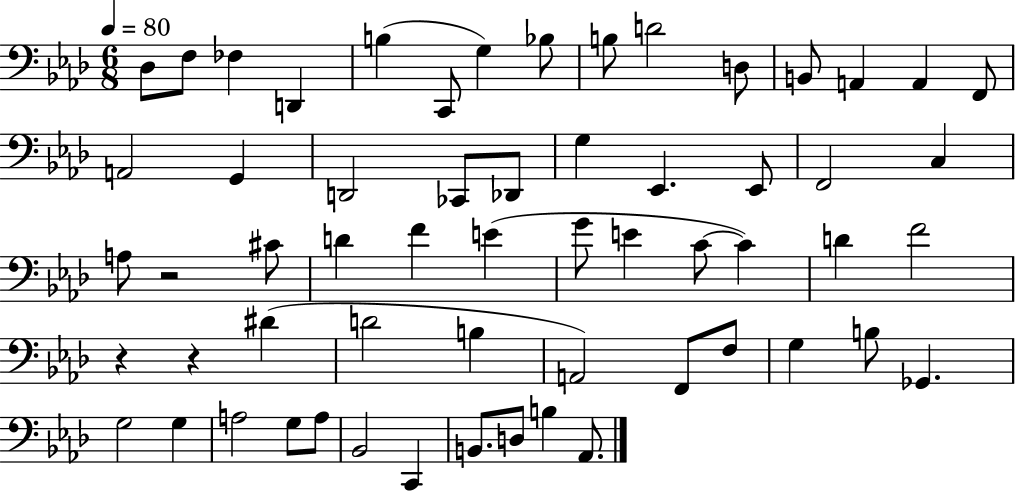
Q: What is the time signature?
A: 6/8